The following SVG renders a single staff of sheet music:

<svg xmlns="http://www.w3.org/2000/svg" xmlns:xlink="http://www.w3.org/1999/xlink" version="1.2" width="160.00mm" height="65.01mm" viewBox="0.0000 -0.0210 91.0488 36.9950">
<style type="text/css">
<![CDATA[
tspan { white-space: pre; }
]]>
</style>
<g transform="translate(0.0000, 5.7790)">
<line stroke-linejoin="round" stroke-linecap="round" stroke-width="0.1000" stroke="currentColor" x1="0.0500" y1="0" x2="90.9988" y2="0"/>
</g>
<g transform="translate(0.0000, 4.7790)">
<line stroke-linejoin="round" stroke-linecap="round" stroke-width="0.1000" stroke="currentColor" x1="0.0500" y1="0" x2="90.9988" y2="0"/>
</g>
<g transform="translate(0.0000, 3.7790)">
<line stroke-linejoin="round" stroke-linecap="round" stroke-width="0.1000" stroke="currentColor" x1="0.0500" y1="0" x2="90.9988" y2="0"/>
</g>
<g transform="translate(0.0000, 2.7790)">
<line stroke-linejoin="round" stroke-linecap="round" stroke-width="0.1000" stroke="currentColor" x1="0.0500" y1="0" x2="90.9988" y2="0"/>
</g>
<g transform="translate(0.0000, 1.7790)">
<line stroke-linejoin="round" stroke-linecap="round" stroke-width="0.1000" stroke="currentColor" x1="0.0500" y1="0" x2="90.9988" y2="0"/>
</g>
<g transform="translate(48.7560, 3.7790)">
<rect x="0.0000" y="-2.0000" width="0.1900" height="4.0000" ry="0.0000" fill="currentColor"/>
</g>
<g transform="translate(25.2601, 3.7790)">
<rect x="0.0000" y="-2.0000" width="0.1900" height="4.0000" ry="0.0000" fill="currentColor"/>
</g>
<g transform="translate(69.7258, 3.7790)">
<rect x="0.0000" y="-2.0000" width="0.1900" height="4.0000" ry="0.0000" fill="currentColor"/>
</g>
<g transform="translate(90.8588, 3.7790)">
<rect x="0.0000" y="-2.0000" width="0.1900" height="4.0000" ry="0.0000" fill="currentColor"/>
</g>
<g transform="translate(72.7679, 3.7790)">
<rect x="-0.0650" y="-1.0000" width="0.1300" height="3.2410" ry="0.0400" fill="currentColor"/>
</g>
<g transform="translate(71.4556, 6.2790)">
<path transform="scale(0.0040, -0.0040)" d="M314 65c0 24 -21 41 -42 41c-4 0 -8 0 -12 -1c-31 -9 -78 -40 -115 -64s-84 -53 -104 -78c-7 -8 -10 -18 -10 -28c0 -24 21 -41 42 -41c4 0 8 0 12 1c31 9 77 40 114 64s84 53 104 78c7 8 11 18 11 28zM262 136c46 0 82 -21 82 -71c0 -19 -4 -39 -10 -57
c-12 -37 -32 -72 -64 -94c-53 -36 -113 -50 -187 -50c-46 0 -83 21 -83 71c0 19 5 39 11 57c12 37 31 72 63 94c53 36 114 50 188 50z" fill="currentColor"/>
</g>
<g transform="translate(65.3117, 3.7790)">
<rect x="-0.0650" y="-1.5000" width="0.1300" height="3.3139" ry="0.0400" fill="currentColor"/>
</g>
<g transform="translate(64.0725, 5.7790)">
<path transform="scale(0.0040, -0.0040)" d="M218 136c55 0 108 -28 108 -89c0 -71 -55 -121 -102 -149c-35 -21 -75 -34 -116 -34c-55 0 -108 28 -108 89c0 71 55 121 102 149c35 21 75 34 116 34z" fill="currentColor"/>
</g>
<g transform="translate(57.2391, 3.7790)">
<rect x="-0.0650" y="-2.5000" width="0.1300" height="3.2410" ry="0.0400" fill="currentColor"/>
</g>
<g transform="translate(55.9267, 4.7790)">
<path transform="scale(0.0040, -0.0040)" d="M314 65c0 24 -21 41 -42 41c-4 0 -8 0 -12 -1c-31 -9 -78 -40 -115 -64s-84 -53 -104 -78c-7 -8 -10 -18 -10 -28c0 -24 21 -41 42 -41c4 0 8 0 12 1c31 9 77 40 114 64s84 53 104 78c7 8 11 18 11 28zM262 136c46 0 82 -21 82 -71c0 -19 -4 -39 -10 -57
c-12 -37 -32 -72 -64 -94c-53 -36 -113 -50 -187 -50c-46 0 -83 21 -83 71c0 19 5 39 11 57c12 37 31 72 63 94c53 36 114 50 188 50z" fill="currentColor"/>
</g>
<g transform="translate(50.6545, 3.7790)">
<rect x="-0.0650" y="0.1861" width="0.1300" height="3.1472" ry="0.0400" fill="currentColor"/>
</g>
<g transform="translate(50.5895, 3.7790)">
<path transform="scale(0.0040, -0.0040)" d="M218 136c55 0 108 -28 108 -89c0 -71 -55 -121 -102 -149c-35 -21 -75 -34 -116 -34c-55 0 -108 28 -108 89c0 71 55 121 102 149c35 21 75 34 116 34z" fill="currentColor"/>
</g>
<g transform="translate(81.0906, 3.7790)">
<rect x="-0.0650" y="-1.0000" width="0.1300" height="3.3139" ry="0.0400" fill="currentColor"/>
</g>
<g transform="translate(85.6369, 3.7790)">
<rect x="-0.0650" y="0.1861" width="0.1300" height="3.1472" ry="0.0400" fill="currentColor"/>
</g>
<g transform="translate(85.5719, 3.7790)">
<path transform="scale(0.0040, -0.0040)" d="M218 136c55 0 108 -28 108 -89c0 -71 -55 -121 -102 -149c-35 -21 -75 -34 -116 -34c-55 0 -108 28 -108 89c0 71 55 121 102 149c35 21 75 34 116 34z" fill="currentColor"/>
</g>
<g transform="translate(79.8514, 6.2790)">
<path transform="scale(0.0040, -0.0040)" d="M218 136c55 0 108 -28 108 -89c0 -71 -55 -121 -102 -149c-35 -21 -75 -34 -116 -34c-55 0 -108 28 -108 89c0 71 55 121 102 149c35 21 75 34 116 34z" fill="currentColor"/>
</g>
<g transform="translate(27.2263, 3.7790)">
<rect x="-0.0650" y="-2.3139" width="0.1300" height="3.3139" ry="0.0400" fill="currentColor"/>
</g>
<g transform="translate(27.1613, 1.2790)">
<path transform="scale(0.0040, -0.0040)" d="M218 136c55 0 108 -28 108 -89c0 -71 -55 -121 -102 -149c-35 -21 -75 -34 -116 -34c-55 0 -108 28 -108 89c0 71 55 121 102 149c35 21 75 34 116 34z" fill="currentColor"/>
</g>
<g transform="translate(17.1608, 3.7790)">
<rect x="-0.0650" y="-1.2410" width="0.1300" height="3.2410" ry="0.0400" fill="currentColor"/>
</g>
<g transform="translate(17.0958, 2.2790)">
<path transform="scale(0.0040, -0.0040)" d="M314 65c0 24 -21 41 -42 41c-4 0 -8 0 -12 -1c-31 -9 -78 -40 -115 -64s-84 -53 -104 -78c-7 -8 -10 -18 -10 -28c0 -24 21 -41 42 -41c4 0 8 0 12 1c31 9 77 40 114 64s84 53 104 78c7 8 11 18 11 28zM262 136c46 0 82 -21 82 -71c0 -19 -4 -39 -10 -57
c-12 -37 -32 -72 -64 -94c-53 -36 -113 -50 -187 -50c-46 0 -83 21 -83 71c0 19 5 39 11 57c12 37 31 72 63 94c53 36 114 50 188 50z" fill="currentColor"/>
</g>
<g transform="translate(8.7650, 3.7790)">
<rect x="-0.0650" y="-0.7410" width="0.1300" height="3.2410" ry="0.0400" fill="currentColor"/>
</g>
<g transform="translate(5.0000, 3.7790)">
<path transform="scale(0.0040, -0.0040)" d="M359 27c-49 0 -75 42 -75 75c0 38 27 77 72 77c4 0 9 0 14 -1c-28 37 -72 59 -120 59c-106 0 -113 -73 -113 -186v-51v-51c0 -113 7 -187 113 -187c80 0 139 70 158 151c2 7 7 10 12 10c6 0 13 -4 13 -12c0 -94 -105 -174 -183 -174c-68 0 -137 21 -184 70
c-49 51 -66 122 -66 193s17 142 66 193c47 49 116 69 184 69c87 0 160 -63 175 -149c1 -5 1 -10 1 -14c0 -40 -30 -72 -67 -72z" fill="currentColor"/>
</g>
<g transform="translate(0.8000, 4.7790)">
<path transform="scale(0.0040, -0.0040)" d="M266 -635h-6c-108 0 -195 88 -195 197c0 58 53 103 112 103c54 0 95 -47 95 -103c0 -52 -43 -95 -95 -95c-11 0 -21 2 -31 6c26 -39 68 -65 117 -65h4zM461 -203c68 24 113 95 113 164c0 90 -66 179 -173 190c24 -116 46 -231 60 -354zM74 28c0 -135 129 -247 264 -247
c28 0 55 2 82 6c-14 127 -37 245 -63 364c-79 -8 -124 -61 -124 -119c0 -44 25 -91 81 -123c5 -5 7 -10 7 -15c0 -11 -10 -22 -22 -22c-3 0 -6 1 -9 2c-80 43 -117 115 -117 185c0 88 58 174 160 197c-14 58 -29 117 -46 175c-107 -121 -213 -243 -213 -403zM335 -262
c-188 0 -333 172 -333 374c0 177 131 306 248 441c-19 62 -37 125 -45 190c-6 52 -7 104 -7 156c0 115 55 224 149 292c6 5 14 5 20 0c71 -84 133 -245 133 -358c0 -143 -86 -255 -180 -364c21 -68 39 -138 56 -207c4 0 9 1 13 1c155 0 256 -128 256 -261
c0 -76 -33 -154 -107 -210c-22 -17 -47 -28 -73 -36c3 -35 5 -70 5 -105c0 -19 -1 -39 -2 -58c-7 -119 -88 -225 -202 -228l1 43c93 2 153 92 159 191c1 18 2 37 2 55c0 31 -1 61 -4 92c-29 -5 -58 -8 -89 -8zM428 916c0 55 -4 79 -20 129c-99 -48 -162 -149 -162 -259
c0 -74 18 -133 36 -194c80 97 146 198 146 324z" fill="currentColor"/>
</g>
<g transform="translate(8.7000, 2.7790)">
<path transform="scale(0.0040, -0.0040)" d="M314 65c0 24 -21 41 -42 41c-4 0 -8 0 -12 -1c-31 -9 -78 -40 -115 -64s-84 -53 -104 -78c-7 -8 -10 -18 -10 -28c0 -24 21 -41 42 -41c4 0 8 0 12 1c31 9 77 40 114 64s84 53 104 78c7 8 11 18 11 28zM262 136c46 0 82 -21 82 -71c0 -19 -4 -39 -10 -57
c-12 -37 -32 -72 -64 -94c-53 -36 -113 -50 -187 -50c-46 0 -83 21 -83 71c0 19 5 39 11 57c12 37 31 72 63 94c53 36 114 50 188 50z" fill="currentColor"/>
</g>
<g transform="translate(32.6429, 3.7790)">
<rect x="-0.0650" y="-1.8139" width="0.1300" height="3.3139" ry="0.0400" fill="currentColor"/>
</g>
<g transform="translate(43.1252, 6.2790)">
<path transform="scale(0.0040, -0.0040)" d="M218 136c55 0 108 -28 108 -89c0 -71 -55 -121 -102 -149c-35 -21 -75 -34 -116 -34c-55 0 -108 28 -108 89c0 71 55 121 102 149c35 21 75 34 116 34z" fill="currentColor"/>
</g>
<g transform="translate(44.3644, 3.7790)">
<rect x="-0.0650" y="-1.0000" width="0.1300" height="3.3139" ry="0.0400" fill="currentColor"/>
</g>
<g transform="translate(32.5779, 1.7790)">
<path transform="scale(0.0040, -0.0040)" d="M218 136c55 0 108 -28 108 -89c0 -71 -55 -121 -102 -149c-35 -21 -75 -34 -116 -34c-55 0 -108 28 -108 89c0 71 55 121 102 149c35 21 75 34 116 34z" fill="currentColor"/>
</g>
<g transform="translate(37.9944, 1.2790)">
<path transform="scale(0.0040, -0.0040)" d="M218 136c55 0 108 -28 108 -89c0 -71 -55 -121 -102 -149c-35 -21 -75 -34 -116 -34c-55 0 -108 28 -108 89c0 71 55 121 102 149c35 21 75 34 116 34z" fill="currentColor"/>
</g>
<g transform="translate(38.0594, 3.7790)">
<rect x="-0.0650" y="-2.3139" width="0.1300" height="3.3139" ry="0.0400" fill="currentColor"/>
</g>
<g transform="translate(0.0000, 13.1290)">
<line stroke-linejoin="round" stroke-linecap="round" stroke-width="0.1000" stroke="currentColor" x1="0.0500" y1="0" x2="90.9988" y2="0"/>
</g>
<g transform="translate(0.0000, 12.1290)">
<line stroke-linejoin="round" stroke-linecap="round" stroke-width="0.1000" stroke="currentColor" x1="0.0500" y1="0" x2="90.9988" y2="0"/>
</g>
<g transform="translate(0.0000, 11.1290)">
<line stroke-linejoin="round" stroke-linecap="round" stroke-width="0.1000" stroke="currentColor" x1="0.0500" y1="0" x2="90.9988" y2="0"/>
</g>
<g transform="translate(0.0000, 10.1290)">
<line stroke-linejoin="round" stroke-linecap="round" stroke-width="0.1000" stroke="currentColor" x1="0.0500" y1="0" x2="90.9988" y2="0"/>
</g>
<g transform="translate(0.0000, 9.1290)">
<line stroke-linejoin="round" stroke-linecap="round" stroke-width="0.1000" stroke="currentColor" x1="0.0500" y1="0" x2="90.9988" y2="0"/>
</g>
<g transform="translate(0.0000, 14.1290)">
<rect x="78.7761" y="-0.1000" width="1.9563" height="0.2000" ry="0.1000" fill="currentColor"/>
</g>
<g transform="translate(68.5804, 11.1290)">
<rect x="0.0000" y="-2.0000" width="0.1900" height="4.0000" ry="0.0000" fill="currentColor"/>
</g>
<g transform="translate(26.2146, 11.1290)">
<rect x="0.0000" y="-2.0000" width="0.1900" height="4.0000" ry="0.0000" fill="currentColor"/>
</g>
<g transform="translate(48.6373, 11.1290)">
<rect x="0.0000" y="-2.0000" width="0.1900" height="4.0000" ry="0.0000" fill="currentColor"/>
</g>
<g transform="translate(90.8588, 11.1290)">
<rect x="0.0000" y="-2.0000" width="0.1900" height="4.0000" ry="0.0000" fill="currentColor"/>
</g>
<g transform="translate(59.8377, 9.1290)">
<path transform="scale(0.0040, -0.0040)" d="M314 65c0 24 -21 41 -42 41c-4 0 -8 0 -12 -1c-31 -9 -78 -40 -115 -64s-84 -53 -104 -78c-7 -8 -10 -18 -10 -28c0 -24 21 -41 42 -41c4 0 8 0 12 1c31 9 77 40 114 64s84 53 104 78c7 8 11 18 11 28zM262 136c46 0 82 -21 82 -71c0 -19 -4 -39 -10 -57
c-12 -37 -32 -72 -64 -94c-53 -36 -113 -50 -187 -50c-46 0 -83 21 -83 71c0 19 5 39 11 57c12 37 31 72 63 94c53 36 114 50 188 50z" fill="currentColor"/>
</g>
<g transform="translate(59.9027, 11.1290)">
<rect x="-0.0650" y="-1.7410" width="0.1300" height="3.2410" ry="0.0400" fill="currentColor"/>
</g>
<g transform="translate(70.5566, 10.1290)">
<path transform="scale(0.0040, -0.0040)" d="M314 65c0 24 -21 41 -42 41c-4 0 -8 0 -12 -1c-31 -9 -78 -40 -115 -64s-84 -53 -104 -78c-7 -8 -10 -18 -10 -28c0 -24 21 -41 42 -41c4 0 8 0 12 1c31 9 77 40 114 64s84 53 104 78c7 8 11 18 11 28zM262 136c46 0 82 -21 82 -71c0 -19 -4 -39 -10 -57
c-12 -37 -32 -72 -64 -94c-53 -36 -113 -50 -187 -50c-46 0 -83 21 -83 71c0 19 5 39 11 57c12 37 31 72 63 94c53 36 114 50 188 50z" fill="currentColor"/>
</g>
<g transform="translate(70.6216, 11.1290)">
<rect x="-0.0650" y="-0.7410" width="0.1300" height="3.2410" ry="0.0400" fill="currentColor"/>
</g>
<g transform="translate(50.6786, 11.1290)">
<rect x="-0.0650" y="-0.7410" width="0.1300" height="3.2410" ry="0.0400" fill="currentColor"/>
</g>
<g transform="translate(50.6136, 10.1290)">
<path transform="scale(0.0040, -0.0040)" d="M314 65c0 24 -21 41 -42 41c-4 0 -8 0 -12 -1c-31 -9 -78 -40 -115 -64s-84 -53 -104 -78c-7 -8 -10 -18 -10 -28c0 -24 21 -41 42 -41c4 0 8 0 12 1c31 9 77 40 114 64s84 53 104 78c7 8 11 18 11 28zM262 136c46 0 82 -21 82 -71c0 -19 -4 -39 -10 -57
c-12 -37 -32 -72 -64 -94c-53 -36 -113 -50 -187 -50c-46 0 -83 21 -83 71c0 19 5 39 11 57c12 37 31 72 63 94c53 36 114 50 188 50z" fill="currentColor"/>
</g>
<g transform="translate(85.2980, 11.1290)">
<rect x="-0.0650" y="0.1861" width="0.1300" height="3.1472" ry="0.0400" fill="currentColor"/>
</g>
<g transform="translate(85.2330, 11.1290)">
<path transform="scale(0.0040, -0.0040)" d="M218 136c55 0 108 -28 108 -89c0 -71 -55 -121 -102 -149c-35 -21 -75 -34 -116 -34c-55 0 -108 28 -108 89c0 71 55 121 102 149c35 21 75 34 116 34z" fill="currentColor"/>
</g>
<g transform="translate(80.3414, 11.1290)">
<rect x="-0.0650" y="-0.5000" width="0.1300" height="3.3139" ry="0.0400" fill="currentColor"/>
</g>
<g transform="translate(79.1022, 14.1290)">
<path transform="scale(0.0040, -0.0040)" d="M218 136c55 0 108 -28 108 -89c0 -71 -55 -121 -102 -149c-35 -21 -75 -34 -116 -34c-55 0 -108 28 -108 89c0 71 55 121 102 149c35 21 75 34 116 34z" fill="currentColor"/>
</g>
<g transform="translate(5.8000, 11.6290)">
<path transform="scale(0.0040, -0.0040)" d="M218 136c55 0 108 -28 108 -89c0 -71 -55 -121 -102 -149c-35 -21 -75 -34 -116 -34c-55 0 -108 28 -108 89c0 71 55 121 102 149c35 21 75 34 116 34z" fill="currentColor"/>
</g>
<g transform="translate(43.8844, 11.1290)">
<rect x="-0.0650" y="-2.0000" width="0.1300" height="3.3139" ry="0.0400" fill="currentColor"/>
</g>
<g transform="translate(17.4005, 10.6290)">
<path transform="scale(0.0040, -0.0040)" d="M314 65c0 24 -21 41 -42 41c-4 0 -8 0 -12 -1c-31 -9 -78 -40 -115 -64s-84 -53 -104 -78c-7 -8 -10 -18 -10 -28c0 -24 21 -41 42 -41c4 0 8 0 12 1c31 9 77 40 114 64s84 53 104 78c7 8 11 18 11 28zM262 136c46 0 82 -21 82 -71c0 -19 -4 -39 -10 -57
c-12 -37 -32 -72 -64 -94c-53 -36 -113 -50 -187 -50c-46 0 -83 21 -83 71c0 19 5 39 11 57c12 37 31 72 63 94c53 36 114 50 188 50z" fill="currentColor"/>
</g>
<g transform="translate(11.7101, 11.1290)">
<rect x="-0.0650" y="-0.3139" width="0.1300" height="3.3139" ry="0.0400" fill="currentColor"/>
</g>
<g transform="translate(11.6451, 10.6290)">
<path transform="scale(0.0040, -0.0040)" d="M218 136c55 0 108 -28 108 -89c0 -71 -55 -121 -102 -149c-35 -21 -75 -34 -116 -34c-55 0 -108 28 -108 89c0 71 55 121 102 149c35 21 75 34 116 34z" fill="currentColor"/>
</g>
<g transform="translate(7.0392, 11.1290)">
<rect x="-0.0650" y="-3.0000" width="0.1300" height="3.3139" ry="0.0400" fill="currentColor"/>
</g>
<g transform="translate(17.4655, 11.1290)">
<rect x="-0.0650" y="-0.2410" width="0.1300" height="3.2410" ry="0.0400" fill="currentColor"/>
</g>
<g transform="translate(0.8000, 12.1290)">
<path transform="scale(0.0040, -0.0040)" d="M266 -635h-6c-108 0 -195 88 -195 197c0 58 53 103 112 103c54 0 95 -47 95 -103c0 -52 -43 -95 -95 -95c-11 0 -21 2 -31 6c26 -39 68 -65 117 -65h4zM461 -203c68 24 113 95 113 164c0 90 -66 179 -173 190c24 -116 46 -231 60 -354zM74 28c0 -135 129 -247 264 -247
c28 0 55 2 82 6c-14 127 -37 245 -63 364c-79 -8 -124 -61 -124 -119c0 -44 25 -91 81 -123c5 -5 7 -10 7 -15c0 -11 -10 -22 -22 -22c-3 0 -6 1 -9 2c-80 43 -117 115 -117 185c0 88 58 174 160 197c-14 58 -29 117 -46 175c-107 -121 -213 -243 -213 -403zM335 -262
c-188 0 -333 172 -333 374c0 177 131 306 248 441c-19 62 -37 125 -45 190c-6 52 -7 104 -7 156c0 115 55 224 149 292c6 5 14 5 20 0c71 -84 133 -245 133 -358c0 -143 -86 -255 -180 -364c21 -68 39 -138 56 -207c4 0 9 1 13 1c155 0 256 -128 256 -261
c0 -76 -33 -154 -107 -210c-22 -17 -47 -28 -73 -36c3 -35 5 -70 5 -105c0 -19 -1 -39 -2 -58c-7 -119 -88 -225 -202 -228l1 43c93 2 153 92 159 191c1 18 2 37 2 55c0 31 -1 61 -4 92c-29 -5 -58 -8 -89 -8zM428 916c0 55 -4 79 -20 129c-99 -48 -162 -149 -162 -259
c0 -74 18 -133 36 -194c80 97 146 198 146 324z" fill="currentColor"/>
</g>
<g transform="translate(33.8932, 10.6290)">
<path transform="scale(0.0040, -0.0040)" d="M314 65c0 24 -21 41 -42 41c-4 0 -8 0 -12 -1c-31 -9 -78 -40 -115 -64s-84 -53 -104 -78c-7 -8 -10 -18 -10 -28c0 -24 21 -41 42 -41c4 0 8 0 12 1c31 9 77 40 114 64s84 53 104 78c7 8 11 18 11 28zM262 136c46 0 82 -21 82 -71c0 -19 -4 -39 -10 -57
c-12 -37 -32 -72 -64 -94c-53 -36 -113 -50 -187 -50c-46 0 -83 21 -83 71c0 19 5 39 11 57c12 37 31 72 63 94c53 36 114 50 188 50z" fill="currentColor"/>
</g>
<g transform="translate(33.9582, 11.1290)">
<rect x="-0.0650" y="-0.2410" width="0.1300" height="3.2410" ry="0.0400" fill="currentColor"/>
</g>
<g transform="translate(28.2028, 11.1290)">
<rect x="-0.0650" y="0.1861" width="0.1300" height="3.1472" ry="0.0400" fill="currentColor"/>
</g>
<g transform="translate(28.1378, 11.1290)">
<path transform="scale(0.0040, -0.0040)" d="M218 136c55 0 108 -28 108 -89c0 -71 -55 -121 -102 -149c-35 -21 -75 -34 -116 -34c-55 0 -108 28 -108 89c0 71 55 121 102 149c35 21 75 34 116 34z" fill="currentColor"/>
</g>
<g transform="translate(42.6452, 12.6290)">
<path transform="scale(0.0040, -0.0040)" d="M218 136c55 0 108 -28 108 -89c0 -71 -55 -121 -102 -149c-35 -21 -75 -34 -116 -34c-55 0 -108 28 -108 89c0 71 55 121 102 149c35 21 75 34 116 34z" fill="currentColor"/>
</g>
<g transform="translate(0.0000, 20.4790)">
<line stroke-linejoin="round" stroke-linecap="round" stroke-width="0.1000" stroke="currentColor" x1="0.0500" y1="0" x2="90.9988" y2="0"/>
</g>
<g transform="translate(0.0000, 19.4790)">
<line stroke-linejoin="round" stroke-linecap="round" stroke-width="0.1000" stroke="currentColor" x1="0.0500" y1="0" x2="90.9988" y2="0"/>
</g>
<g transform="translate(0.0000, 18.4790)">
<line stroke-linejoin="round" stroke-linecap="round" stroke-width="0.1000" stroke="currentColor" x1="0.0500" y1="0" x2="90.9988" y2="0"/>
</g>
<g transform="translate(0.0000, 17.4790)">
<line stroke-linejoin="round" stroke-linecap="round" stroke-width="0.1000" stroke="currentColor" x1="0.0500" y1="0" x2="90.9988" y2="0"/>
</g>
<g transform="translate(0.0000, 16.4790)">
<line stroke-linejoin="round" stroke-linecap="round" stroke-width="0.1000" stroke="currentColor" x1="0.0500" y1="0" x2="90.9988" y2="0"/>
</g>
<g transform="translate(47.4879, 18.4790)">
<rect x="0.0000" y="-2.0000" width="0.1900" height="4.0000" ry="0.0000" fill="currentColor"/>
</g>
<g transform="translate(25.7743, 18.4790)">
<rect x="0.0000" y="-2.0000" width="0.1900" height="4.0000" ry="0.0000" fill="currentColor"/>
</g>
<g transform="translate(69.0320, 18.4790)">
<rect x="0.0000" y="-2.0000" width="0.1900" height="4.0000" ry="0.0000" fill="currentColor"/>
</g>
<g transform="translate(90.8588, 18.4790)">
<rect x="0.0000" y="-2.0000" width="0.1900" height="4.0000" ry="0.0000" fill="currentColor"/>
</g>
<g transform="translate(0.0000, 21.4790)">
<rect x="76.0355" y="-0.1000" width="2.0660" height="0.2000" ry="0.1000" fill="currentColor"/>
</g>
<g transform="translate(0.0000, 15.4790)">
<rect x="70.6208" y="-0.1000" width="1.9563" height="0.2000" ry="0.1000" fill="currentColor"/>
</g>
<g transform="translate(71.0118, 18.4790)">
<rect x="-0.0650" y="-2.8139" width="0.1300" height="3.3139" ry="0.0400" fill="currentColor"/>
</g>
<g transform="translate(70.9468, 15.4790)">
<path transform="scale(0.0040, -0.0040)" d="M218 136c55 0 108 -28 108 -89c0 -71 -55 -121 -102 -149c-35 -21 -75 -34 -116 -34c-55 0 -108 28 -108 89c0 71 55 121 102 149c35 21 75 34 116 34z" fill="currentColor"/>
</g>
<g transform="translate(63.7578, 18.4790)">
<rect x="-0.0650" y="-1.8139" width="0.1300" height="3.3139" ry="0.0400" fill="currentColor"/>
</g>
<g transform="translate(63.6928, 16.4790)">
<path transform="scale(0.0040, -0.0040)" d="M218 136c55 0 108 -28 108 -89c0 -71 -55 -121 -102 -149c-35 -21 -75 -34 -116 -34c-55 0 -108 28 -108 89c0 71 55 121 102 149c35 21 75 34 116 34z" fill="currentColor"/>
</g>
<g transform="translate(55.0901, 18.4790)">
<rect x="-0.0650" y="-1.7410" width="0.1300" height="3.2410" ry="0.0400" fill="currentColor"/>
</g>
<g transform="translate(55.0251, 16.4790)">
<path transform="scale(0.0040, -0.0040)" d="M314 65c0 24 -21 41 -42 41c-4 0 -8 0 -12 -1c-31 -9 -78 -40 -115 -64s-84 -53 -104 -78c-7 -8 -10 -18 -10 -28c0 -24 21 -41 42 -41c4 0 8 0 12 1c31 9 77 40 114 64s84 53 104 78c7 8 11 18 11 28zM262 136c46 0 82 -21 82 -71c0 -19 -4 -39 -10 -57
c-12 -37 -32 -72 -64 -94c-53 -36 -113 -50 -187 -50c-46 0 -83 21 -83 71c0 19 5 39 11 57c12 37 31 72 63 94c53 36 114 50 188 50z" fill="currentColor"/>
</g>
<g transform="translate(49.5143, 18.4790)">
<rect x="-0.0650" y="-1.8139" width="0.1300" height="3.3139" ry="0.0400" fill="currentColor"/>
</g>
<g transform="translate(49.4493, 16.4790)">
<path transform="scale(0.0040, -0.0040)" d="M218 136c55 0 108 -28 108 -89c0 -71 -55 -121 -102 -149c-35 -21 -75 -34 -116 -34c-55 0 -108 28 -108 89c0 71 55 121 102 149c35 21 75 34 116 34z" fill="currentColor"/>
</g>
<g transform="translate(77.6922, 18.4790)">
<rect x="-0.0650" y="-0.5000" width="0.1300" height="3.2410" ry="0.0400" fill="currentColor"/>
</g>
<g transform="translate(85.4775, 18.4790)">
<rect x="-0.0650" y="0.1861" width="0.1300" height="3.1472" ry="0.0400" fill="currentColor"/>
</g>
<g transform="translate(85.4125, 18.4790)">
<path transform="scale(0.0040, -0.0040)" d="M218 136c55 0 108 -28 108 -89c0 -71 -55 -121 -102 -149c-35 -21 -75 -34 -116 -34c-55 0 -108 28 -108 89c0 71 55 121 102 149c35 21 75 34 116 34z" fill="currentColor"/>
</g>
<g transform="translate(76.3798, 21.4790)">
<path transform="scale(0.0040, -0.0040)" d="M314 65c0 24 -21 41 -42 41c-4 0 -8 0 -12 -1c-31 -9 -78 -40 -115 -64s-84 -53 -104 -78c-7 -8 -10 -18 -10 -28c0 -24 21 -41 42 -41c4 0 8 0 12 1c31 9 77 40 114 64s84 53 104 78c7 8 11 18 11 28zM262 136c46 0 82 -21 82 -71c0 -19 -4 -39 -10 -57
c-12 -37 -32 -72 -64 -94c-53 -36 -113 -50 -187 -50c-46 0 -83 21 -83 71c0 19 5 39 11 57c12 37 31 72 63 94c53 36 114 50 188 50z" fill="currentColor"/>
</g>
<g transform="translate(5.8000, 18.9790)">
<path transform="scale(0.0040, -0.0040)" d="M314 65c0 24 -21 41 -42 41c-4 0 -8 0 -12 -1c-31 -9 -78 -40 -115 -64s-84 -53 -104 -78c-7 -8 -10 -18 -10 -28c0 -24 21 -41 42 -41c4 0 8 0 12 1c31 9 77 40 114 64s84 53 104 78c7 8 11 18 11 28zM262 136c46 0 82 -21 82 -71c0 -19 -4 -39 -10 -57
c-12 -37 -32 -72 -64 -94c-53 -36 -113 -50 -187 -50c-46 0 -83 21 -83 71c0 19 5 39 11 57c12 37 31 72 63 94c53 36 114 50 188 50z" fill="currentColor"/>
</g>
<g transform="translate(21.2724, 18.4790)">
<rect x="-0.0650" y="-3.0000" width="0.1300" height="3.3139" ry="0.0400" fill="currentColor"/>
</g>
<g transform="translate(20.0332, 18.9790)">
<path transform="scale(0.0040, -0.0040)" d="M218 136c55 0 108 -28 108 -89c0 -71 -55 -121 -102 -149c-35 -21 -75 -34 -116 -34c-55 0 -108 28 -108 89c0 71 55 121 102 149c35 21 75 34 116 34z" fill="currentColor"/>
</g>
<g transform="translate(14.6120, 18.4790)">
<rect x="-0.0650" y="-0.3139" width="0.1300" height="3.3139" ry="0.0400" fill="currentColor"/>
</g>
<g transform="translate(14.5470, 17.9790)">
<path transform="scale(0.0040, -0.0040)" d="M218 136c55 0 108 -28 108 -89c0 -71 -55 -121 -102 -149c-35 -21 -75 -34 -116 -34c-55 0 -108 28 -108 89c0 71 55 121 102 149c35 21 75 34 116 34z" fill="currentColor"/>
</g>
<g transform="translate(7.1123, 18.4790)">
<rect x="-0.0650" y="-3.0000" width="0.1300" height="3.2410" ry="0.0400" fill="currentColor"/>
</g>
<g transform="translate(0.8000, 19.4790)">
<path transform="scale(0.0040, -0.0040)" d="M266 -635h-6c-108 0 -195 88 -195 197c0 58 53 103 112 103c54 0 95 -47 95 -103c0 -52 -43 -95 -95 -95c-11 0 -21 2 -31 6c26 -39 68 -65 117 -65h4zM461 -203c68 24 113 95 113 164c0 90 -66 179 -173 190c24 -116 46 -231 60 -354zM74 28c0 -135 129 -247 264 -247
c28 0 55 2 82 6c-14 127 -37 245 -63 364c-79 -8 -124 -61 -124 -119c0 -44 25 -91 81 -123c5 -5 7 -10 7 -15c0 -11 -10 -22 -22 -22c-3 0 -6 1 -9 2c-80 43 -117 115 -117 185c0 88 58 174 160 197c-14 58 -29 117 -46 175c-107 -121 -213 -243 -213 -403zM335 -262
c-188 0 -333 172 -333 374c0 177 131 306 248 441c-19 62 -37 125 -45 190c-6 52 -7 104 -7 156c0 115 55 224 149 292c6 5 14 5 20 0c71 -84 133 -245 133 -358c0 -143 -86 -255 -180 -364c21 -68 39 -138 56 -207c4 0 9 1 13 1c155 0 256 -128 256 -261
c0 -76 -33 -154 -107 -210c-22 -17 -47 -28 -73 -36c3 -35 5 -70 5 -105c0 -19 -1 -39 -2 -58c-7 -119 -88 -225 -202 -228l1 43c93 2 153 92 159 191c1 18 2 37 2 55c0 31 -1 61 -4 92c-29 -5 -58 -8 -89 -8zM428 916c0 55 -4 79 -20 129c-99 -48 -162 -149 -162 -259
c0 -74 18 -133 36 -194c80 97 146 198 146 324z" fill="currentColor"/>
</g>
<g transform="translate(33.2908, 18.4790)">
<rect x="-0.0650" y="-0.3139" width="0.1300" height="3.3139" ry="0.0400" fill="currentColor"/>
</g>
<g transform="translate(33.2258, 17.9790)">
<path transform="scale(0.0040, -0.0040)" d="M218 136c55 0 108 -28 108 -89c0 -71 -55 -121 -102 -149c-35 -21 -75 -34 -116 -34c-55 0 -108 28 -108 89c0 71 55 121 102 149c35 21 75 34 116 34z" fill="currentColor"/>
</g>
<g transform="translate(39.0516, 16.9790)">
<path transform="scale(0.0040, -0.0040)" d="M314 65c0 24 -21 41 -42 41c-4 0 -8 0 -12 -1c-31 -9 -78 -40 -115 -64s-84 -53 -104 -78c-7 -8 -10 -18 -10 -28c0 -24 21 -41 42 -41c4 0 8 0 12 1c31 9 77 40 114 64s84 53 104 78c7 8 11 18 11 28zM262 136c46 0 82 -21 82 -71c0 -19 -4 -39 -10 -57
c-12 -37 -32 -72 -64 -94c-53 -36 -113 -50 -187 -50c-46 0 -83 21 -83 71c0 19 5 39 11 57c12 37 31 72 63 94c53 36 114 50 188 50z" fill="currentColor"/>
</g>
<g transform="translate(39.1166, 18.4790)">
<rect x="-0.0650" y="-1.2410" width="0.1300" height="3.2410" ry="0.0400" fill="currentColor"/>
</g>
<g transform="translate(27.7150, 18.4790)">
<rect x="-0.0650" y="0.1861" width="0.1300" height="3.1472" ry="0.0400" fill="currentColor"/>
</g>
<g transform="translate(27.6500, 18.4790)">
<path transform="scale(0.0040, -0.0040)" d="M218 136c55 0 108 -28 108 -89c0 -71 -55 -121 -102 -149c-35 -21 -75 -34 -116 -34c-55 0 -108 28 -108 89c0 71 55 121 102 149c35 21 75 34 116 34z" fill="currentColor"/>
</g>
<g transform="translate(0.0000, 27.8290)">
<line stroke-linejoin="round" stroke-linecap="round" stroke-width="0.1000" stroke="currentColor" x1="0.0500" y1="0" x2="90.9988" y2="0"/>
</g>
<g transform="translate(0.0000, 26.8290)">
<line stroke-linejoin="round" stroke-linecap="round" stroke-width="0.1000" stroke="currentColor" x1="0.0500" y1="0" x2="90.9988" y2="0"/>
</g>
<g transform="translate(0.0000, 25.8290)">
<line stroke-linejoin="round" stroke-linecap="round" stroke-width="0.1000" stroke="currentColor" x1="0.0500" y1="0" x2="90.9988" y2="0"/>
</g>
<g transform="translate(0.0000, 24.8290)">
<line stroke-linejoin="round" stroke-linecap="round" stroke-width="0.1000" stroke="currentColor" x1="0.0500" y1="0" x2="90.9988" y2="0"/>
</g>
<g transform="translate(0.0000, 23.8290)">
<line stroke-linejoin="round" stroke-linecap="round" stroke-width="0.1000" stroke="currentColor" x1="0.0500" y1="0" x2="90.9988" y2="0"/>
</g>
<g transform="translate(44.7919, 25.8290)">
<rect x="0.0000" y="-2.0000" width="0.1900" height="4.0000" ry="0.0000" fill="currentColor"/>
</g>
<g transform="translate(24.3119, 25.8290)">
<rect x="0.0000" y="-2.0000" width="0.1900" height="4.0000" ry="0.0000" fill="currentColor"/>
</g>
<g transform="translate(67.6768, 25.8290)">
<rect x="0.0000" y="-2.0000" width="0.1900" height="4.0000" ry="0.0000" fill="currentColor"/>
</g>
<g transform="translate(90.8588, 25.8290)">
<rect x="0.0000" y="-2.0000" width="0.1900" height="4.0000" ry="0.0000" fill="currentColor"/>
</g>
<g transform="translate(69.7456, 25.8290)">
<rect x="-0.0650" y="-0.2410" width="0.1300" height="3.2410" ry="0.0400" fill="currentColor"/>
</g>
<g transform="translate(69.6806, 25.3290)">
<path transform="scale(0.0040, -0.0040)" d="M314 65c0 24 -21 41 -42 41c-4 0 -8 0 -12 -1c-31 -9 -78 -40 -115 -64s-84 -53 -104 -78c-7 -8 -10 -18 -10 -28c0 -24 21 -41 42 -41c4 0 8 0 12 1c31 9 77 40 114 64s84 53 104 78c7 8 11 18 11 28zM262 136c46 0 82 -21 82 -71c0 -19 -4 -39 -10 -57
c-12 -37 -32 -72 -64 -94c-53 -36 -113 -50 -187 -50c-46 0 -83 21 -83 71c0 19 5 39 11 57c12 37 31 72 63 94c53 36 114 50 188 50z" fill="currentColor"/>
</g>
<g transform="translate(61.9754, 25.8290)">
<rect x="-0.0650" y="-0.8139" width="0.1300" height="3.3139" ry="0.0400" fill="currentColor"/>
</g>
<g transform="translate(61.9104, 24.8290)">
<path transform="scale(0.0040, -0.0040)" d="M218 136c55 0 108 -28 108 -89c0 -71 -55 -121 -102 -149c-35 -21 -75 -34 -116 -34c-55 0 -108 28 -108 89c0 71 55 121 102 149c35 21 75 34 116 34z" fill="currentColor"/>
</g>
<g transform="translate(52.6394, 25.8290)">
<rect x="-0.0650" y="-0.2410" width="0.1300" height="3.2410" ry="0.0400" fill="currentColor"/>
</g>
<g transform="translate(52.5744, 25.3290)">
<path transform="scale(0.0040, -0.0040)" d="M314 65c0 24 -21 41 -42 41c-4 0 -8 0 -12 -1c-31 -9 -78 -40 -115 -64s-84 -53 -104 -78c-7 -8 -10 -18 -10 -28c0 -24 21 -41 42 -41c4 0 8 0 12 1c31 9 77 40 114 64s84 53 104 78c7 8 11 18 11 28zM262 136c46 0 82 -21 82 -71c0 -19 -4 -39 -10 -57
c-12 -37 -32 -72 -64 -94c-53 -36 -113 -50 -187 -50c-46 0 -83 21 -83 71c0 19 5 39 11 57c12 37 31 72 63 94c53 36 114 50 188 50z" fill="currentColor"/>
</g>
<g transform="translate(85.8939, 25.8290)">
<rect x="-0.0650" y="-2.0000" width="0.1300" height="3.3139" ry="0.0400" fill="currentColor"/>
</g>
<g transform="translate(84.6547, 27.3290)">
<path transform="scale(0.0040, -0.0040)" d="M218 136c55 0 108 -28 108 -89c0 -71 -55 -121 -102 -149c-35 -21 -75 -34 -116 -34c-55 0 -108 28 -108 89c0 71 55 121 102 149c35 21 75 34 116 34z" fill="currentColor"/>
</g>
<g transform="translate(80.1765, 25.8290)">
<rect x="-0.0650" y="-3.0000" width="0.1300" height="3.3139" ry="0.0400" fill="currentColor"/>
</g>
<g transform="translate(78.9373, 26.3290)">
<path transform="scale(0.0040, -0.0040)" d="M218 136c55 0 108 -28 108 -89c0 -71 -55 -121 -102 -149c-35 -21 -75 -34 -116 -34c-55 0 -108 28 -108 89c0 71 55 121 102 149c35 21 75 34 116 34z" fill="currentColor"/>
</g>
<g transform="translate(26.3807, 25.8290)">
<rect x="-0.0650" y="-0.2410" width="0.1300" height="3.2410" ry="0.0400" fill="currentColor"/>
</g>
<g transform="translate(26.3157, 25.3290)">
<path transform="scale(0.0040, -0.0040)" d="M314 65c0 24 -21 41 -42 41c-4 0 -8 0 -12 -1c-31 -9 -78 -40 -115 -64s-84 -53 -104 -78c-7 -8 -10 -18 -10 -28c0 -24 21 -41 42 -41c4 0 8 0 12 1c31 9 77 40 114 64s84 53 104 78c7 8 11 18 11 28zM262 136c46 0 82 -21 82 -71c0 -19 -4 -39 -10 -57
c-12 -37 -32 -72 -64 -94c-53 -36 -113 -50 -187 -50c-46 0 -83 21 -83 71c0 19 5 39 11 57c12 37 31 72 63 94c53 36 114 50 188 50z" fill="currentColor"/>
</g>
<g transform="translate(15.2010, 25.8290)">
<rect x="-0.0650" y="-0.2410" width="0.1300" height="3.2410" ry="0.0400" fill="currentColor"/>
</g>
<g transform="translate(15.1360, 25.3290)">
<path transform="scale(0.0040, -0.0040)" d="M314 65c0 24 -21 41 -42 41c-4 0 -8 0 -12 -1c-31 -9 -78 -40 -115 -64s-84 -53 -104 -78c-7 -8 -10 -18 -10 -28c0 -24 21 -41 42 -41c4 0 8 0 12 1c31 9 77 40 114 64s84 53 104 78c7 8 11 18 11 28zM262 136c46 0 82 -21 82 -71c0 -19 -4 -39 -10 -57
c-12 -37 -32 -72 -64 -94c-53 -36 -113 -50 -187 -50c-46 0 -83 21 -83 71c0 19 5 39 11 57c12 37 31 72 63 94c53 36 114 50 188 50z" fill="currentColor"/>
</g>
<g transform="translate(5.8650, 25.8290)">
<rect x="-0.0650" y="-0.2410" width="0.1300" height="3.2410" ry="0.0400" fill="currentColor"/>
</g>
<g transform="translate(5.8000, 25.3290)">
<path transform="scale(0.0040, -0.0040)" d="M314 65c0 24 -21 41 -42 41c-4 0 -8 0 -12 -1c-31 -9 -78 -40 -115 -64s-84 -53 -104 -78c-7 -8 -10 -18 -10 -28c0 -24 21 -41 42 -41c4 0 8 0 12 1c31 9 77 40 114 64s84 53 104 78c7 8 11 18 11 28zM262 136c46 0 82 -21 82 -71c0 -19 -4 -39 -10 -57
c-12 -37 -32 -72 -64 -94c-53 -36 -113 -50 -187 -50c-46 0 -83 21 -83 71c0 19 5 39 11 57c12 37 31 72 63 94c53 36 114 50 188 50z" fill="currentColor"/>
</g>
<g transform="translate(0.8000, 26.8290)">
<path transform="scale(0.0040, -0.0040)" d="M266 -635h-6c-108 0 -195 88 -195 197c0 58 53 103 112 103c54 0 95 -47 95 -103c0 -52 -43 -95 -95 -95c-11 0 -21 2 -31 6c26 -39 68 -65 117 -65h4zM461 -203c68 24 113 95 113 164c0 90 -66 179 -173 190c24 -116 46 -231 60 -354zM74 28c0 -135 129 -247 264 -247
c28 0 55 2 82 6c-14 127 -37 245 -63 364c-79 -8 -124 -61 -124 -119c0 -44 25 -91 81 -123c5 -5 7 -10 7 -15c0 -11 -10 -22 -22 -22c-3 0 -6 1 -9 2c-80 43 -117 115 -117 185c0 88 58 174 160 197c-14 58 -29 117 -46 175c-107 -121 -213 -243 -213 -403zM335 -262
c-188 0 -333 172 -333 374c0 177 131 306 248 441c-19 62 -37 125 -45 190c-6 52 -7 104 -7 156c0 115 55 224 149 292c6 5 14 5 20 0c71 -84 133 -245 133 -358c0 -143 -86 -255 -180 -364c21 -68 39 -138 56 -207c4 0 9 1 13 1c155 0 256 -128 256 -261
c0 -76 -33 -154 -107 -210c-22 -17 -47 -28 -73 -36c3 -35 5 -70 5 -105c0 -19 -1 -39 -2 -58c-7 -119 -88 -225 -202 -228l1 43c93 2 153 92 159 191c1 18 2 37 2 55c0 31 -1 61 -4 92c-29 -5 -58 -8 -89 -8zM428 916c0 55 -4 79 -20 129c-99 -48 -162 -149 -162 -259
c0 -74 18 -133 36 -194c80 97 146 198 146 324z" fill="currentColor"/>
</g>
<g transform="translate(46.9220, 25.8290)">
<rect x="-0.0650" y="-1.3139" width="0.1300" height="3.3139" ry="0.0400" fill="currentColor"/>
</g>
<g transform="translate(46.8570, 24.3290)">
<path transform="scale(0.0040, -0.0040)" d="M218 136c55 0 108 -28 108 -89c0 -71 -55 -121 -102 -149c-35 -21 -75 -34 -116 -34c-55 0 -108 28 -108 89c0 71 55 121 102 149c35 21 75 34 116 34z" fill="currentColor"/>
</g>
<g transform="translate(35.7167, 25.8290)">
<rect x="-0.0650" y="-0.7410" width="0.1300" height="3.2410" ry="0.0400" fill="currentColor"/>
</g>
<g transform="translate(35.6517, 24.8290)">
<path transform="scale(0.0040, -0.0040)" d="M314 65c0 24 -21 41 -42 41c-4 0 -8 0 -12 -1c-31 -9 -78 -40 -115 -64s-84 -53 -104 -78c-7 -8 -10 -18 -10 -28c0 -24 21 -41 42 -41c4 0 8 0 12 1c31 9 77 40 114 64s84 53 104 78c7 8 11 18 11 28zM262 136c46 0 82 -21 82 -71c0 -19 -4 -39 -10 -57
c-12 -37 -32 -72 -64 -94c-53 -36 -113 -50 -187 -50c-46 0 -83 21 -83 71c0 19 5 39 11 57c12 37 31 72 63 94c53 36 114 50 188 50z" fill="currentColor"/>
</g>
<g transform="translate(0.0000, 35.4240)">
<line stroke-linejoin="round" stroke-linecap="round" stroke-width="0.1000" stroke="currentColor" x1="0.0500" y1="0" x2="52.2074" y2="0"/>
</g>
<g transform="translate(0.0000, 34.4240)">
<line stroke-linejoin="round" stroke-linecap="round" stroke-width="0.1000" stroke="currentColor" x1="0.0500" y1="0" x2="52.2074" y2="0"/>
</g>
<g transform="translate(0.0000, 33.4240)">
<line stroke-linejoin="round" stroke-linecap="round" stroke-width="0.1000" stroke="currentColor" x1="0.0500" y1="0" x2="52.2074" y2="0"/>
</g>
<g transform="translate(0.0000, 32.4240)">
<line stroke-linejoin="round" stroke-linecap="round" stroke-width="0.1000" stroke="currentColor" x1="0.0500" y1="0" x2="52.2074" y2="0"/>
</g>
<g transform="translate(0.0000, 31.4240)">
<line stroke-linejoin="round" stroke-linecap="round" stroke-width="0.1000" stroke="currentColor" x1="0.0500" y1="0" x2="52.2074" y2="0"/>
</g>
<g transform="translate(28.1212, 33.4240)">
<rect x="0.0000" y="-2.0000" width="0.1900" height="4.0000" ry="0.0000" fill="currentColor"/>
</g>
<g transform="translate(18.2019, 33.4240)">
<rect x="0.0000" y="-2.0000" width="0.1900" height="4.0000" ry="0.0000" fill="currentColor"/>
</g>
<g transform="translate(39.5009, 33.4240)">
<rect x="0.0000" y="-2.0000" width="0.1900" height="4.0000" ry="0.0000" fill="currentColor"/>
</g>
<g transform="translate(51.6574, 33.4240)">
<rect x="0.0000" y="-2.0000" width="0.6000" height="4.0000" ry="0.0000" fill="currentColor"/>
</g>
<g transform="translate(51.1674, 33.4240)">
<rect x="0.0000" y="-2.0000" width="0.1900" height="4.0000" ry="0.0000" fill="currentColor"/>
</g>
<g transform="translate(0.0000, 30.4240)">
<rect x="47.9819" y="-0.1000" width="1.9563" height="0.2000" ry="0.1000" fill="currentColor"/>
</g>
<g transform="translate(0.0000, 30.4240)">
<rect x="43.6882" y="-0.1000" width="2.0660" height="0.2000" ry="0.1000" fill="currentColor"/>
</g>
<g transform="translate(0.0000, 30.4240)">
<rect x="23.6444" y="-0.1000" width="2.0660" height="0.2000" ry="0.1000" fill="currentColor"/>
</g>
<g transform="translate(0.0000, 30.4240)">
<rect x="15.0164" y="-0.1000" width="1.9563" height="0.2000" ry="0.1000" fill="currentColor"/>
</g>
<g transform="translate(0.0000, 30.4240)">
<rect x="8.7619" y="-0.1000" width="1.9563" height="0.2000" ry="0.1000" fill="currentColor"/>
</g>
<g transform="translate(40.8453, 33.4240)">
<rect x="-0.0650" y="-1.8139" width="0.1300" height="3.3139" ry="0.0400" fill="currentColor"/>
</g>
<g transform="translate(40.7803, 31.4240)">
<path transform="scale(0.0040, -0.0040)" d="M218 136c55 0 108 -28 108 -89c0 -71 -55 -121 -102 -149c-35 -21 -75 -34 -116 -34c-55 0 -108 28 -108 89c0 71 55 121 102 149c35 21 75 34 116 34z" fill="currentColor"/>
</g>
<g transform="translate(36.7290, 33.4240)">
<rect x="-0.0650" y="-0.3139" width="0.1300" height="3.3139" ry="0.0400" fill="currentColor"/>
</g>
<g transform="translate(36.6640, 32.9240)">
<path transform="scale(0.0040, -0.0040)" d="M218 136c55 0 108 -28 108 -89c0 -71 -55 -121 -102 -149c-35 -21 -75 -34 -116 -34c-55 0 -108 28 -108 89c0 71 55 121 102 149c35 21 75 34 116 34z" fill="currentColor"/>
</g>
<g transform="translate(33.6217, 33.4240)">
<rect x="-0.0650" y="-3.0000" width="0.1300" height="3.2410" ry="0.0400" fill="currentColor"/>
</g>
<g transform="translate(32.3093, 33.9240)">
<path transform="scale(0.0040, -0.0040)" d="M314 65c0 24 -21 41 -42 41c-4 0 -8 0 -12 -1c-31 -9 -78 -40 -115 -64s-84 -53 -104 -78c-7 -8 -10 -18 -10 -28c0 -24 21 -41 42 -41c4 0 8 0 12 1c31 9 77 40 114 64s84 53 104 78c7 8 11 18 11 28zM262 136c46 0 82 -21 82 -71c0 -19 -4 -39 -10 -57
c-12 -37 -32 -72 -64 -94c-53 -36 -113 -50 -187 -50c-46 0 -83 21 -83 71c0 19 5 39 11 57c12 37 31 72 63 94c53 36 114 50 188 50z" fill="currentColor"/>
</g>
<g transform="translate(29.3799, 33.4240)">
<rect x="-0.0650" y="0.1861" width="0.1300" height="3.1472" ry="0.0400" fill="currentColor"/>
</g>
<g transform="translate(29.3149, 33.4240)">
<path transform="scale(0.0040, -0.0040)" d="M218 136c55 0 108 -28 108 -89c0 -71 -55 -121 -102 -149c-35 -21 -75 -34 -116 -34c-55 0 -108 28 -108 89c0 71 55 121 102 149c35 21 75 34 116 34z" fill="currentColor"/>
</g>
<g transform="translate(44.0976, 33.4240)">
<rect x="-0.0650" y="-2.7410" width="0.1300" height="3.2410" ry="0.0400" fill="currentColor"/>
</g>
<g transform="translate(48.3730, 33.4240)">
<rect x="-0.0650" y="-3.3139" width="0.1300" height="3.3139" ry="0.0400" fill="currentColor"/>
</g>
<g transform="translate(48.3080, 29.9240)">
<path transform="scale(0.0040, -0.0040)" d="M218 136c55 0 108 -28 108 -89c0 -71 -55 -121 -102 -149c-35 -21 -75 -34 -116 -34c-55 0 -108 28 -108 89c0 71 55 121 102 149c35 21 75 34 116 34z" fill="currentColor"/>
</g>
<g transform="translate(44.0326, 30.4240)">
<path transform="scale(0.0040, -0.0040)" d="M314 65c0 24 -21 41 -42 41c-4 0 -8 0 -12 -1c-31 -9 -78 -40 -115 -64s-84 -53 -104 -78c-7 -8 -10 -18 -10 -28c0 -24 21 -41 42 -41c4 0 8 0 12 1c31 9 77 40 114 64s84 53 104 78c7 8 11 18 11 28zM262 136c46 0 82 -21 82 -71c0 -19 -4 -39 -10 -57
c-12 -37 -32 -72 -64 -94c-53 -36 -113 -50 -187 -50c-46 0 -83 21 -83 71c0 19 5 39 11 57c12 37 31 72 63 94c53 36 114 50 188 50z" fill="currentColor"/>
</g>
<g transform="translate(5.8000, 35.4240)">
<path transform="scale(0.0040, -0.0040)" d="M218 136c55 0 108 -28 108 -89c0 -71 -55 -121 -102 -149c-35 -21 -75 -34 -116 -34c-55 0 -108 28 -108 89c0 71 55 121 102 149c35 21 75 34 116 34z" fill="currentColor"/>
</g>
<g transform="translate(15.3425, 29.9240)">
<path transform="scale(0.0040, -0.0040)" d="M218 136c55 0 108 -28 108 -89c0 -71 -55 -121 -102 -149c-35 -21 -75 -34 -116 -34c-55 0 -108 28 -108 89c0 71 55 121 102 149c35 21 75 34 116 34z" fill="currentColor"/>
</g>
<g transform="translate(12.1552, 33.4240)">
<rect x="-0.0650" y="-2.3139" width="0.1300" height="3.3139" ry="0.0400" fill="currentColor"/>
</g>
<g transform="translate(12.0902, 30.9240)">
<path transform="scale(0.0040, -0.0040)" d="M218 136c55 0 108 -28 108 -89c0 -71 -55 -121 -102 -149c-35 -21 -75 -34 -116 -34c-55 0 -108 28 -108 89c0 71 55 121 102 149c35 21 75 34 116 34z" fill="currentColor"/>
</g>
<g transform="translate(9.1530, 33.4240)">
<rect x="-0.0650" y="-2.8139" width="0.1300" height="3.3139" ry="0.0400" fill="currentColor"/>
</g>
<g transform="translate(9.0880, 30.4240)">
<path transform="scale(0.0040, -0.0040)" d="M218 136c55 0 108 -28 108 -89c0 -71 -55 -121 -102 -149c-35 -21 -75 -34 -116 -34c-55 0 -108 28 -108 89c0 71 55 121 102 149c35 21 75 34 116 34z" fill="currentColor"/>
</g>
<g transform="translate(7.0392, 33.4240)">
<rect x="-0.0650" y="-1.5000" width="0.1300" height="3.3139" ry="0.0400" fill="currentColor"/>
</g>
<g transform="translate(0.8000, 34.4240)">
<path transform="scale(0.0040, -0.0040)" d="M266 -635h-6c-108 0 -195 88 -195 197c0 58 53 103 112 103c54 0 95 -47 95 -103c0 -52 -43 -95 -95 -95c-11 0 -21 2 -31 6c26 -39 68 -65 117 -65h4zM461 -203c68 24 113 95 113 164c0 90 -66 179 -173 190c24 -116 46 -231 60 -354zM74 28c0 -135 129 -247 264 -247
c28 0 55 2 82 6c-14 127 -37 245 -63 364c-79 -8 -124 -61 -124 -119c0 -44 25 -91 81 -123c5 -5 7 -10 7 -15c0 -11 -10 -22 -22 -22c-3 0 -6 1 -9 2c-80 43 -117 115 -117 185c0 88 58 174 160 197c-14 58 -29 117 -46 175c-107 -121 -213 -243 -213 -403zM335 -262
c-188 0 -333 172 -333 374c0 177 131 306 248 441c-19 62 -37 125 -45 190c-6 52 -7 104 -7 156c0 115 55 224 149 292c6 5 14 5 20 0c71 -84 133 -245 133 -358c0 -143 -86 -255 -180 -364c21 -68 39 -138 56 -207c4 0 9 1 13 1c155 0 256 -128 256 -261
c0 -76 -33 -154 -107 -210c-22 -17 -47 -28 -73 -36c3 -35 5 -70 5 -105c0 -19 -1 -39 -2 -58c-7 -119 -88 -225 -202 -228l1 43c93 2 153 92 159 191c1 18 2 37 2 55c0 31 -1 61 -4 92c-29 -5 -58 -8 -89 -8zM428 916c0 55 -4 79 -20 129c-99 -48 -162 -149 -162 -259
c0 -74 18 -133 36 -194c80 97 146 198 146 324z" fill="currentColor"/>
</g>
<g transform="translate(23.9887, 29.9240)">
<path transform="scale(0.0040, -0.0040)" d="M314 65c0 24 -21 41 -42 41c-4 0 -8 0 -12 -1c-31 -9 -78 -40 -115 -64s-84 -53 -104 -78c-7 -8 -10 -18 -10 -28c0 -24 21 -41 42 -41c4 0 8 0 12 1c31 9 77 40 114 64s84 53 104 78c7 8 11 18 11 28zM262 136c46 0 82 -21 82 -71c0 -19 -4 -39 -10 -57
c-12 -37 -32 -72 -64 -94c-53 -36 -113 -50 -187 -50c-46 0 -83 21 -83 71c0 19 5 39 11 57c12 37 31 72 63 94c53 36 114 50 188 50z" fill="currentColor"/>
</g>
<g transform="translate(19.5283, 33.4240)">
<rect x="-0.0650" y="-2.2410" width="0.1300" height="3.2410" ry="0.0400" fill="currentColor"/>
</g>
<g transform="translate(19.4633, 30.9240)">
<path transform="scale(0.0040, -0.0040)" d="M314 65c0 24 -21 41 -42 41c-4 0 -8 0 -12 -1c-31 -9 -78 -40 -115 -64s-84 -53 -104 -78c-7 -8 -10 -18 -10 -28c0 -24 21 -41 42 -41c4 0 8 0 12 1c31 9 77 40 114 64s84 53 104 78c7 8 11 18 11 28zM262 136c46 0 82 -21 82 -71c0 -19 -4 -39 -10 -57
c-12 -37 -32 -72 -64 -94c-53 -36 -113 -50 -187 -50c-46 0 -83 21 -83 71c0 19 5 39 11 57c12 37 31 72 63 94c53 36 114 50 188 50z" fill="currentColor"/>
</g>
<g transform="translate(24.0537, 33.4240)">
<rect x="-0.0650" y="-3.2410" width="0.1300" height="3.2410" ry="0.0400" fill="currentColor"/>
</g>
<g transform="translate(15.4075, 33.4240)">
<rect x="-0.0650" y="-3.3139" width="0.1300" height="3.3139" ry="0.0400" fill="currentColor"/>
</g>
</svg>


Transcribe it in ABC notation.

X:1
T:
M:C
L:1/8
K:C
d4 e4 | g2 f2 g2 D2 | B2 G4 E2 | D4 D2 B2 |
A2 c2 c4 | B2 c4 F2 | d4 f4 | d4 C2 B2 |
A4 c2 A2 | B2 c2 e4 | f2 f4 f2 | a2 C4 B2 |
c4 c4 | c4 d4 | e2 c4 d2 | c4 A2 F2 |
E2 a2 g2 b2 | g4 b4 | B2 A4 c2 | f2 a4 b2 |]